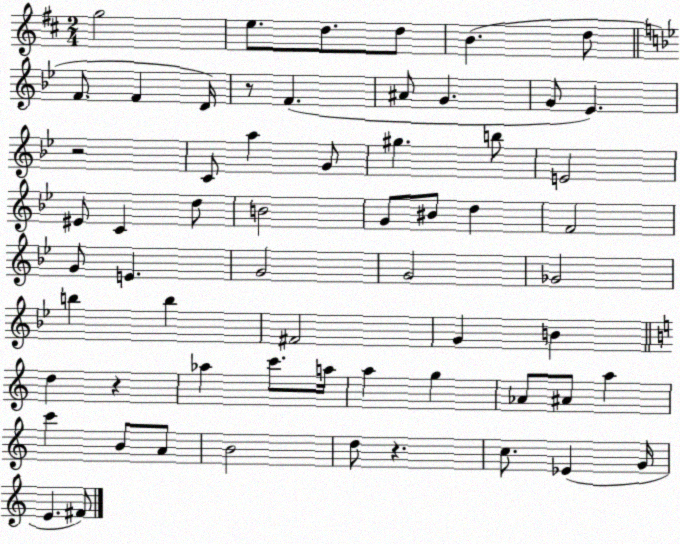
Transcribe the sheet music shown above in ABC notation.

X:1
T:
M:2/4
L:1/8
K:D
g4 | e3/2 d3/2 d | (B3 d ||
K:Gm
F3/2 F2 D/2) | z (F3 | ^A G3 | G E3) |
z4 | C a2 G | ^g3 =b | =E4 |
^E C2 d | =B4 | G ^B d2 | F4 |
G =E3 | G4 | G4 | _G4 |
=b2 =b2 | ^F4 | G2 =B2 ||
K:C
d2 z2 | _a2 c'3/2 =a/2 | a2 g2 | _A ^A =a2 |
c'2 B A | B4 | d z3 | c3/2 (_E2 G/2 |
E3 ^F) |]